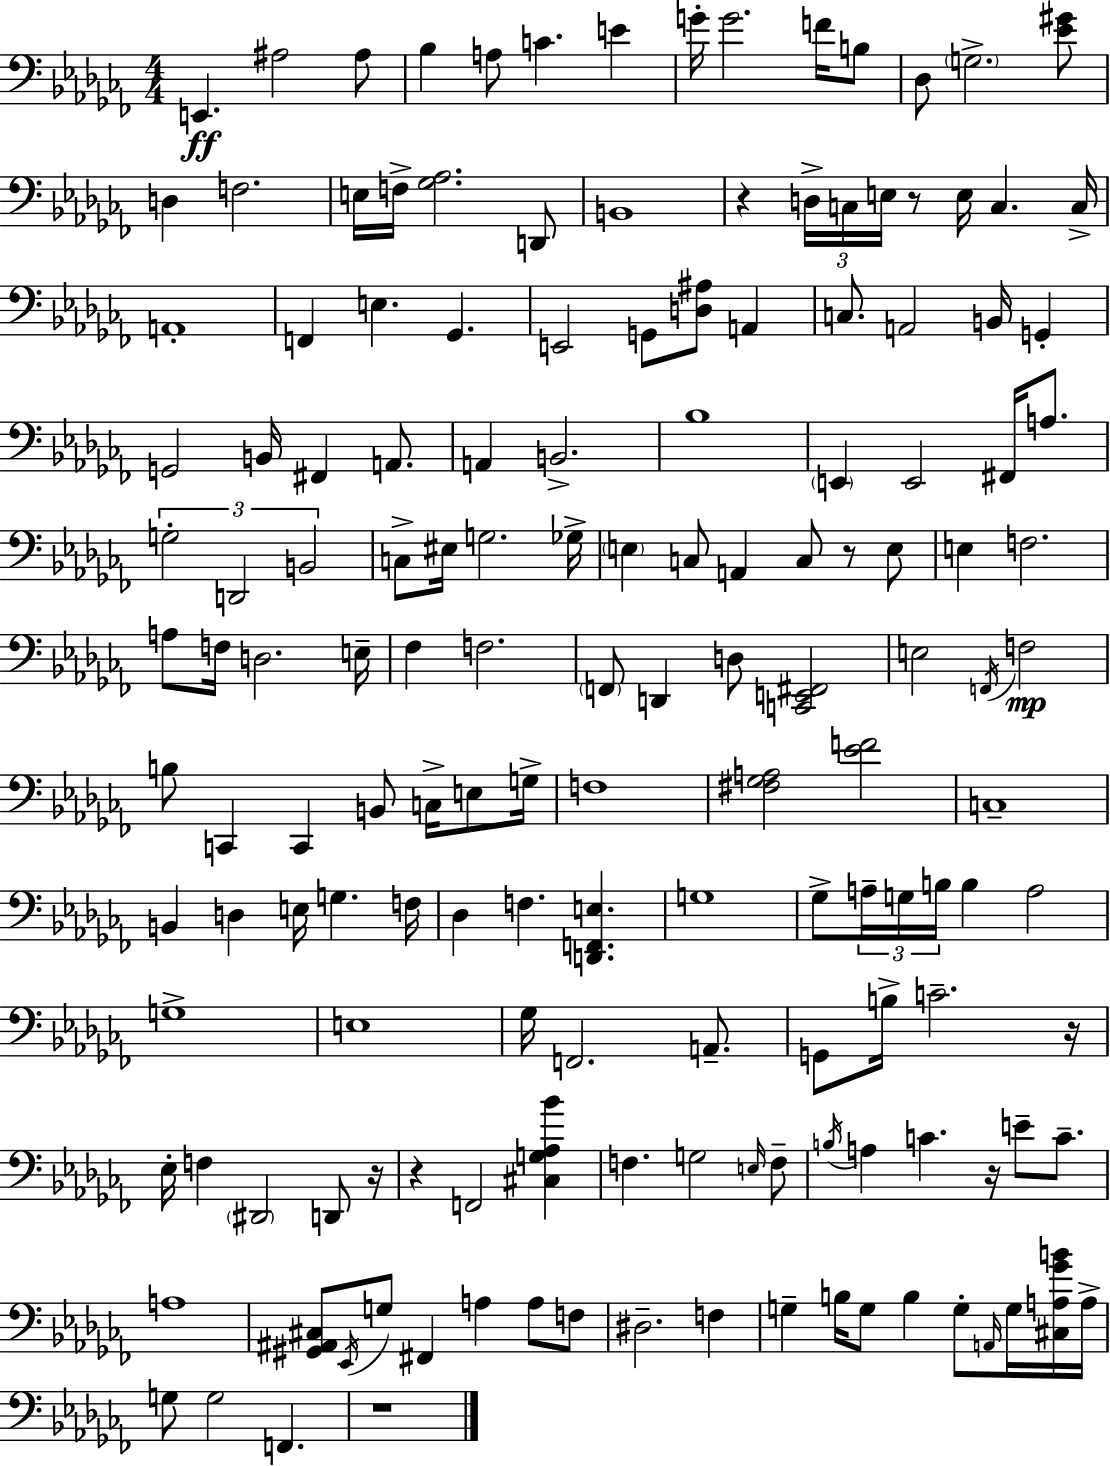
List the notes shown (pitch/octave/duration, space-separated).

E2/q. A#3/h A#3/e Bb3/q A3/e C4/q. E4/q G4/s G4/h. F4/s B3/e Db3/e G3/h. [Eb4,G#4]/e D3/q F3/h. E3/s F3/s [Gb3,Ab3]/h. D2/e B2/w R/q 3(D3/s C3/s E3/s) R/e E3/s C3/q. C3/s A2/w F2/q E3/q. Gb2/q. E2/h G2/e [D3,A#3]/e A2/q C3/e. A2/h B2/s G2/q G2/h B2/s F#2/q A2/e. A2/q B2/h. Bb3/w E2/q E2/h F#2/s A3/e. 3(G3/h D2/h B2/h) C3/e E#3/s G3/h. Gb3/s E3/q C3/e A2/q C3/e R/e E3/e E3/q F3/h. A3/e F3/s D3/h. E3/s Fb3/q F3/h. F2/e D2/q D3/e [C2,E2,F#2]/h E3/h {F2/s} F3/h B3/e C2/q C2/q B2/e C3/s E3/e G3/s F3/w [F#3,Gb3,A3]/h [Eb4,F4]/h C3/w B2/q D3/q E3/s G3/q. F3/s Db3/q F3/q. [D2,F2,E3]/q. G3/w Gb3/e 3(A3/s G3/s B3/s) B3/q A3/h G3/w E3/w Gb3/s F2/h. A2/e. G2/e B3/s C4/h. R/s Eb3/s F3/q D#2/h D2/e R/s R/q F2/h [C#3,G3,Ab3,Bb4]/q F3/q. G3/h {E3/s} F3/e {B3/s} A3/q C4/q. R/s E4/e C4/e. A3/w [G#2,A#2,C#3]/e {Eb2/s} G3/e F#2/q A3/q A3/e F3/e D#3/h. F3/q G3/q B3/s G3/e B3/q G3/e {A2/s} G3/s [C#3,A3,Gb4,B4]/s A3/s G3/e G3/h F2/q. R/w